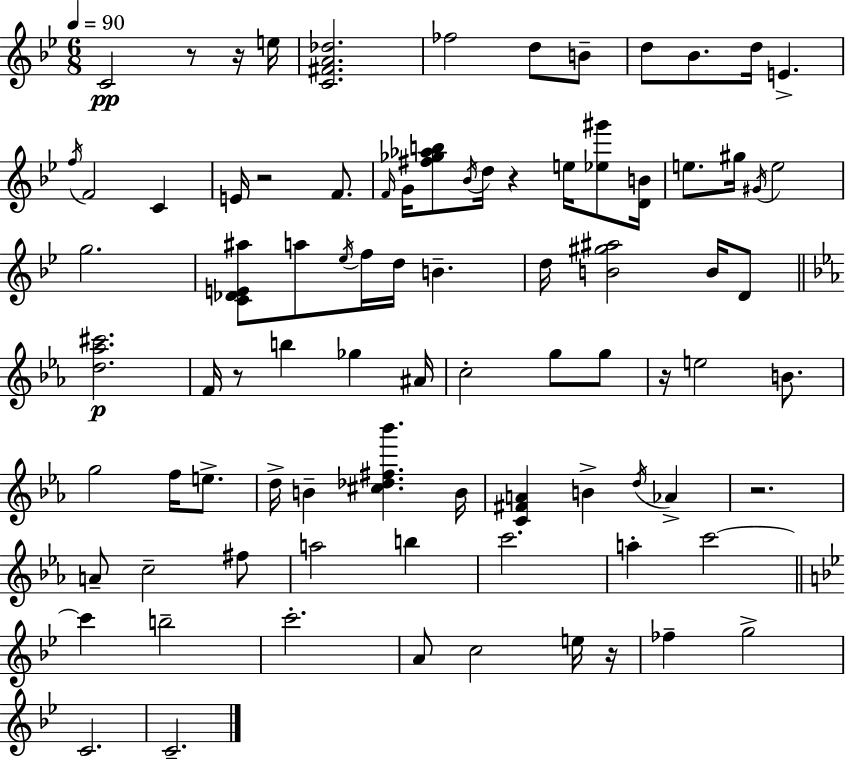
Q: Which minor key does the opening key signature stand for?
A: G minor